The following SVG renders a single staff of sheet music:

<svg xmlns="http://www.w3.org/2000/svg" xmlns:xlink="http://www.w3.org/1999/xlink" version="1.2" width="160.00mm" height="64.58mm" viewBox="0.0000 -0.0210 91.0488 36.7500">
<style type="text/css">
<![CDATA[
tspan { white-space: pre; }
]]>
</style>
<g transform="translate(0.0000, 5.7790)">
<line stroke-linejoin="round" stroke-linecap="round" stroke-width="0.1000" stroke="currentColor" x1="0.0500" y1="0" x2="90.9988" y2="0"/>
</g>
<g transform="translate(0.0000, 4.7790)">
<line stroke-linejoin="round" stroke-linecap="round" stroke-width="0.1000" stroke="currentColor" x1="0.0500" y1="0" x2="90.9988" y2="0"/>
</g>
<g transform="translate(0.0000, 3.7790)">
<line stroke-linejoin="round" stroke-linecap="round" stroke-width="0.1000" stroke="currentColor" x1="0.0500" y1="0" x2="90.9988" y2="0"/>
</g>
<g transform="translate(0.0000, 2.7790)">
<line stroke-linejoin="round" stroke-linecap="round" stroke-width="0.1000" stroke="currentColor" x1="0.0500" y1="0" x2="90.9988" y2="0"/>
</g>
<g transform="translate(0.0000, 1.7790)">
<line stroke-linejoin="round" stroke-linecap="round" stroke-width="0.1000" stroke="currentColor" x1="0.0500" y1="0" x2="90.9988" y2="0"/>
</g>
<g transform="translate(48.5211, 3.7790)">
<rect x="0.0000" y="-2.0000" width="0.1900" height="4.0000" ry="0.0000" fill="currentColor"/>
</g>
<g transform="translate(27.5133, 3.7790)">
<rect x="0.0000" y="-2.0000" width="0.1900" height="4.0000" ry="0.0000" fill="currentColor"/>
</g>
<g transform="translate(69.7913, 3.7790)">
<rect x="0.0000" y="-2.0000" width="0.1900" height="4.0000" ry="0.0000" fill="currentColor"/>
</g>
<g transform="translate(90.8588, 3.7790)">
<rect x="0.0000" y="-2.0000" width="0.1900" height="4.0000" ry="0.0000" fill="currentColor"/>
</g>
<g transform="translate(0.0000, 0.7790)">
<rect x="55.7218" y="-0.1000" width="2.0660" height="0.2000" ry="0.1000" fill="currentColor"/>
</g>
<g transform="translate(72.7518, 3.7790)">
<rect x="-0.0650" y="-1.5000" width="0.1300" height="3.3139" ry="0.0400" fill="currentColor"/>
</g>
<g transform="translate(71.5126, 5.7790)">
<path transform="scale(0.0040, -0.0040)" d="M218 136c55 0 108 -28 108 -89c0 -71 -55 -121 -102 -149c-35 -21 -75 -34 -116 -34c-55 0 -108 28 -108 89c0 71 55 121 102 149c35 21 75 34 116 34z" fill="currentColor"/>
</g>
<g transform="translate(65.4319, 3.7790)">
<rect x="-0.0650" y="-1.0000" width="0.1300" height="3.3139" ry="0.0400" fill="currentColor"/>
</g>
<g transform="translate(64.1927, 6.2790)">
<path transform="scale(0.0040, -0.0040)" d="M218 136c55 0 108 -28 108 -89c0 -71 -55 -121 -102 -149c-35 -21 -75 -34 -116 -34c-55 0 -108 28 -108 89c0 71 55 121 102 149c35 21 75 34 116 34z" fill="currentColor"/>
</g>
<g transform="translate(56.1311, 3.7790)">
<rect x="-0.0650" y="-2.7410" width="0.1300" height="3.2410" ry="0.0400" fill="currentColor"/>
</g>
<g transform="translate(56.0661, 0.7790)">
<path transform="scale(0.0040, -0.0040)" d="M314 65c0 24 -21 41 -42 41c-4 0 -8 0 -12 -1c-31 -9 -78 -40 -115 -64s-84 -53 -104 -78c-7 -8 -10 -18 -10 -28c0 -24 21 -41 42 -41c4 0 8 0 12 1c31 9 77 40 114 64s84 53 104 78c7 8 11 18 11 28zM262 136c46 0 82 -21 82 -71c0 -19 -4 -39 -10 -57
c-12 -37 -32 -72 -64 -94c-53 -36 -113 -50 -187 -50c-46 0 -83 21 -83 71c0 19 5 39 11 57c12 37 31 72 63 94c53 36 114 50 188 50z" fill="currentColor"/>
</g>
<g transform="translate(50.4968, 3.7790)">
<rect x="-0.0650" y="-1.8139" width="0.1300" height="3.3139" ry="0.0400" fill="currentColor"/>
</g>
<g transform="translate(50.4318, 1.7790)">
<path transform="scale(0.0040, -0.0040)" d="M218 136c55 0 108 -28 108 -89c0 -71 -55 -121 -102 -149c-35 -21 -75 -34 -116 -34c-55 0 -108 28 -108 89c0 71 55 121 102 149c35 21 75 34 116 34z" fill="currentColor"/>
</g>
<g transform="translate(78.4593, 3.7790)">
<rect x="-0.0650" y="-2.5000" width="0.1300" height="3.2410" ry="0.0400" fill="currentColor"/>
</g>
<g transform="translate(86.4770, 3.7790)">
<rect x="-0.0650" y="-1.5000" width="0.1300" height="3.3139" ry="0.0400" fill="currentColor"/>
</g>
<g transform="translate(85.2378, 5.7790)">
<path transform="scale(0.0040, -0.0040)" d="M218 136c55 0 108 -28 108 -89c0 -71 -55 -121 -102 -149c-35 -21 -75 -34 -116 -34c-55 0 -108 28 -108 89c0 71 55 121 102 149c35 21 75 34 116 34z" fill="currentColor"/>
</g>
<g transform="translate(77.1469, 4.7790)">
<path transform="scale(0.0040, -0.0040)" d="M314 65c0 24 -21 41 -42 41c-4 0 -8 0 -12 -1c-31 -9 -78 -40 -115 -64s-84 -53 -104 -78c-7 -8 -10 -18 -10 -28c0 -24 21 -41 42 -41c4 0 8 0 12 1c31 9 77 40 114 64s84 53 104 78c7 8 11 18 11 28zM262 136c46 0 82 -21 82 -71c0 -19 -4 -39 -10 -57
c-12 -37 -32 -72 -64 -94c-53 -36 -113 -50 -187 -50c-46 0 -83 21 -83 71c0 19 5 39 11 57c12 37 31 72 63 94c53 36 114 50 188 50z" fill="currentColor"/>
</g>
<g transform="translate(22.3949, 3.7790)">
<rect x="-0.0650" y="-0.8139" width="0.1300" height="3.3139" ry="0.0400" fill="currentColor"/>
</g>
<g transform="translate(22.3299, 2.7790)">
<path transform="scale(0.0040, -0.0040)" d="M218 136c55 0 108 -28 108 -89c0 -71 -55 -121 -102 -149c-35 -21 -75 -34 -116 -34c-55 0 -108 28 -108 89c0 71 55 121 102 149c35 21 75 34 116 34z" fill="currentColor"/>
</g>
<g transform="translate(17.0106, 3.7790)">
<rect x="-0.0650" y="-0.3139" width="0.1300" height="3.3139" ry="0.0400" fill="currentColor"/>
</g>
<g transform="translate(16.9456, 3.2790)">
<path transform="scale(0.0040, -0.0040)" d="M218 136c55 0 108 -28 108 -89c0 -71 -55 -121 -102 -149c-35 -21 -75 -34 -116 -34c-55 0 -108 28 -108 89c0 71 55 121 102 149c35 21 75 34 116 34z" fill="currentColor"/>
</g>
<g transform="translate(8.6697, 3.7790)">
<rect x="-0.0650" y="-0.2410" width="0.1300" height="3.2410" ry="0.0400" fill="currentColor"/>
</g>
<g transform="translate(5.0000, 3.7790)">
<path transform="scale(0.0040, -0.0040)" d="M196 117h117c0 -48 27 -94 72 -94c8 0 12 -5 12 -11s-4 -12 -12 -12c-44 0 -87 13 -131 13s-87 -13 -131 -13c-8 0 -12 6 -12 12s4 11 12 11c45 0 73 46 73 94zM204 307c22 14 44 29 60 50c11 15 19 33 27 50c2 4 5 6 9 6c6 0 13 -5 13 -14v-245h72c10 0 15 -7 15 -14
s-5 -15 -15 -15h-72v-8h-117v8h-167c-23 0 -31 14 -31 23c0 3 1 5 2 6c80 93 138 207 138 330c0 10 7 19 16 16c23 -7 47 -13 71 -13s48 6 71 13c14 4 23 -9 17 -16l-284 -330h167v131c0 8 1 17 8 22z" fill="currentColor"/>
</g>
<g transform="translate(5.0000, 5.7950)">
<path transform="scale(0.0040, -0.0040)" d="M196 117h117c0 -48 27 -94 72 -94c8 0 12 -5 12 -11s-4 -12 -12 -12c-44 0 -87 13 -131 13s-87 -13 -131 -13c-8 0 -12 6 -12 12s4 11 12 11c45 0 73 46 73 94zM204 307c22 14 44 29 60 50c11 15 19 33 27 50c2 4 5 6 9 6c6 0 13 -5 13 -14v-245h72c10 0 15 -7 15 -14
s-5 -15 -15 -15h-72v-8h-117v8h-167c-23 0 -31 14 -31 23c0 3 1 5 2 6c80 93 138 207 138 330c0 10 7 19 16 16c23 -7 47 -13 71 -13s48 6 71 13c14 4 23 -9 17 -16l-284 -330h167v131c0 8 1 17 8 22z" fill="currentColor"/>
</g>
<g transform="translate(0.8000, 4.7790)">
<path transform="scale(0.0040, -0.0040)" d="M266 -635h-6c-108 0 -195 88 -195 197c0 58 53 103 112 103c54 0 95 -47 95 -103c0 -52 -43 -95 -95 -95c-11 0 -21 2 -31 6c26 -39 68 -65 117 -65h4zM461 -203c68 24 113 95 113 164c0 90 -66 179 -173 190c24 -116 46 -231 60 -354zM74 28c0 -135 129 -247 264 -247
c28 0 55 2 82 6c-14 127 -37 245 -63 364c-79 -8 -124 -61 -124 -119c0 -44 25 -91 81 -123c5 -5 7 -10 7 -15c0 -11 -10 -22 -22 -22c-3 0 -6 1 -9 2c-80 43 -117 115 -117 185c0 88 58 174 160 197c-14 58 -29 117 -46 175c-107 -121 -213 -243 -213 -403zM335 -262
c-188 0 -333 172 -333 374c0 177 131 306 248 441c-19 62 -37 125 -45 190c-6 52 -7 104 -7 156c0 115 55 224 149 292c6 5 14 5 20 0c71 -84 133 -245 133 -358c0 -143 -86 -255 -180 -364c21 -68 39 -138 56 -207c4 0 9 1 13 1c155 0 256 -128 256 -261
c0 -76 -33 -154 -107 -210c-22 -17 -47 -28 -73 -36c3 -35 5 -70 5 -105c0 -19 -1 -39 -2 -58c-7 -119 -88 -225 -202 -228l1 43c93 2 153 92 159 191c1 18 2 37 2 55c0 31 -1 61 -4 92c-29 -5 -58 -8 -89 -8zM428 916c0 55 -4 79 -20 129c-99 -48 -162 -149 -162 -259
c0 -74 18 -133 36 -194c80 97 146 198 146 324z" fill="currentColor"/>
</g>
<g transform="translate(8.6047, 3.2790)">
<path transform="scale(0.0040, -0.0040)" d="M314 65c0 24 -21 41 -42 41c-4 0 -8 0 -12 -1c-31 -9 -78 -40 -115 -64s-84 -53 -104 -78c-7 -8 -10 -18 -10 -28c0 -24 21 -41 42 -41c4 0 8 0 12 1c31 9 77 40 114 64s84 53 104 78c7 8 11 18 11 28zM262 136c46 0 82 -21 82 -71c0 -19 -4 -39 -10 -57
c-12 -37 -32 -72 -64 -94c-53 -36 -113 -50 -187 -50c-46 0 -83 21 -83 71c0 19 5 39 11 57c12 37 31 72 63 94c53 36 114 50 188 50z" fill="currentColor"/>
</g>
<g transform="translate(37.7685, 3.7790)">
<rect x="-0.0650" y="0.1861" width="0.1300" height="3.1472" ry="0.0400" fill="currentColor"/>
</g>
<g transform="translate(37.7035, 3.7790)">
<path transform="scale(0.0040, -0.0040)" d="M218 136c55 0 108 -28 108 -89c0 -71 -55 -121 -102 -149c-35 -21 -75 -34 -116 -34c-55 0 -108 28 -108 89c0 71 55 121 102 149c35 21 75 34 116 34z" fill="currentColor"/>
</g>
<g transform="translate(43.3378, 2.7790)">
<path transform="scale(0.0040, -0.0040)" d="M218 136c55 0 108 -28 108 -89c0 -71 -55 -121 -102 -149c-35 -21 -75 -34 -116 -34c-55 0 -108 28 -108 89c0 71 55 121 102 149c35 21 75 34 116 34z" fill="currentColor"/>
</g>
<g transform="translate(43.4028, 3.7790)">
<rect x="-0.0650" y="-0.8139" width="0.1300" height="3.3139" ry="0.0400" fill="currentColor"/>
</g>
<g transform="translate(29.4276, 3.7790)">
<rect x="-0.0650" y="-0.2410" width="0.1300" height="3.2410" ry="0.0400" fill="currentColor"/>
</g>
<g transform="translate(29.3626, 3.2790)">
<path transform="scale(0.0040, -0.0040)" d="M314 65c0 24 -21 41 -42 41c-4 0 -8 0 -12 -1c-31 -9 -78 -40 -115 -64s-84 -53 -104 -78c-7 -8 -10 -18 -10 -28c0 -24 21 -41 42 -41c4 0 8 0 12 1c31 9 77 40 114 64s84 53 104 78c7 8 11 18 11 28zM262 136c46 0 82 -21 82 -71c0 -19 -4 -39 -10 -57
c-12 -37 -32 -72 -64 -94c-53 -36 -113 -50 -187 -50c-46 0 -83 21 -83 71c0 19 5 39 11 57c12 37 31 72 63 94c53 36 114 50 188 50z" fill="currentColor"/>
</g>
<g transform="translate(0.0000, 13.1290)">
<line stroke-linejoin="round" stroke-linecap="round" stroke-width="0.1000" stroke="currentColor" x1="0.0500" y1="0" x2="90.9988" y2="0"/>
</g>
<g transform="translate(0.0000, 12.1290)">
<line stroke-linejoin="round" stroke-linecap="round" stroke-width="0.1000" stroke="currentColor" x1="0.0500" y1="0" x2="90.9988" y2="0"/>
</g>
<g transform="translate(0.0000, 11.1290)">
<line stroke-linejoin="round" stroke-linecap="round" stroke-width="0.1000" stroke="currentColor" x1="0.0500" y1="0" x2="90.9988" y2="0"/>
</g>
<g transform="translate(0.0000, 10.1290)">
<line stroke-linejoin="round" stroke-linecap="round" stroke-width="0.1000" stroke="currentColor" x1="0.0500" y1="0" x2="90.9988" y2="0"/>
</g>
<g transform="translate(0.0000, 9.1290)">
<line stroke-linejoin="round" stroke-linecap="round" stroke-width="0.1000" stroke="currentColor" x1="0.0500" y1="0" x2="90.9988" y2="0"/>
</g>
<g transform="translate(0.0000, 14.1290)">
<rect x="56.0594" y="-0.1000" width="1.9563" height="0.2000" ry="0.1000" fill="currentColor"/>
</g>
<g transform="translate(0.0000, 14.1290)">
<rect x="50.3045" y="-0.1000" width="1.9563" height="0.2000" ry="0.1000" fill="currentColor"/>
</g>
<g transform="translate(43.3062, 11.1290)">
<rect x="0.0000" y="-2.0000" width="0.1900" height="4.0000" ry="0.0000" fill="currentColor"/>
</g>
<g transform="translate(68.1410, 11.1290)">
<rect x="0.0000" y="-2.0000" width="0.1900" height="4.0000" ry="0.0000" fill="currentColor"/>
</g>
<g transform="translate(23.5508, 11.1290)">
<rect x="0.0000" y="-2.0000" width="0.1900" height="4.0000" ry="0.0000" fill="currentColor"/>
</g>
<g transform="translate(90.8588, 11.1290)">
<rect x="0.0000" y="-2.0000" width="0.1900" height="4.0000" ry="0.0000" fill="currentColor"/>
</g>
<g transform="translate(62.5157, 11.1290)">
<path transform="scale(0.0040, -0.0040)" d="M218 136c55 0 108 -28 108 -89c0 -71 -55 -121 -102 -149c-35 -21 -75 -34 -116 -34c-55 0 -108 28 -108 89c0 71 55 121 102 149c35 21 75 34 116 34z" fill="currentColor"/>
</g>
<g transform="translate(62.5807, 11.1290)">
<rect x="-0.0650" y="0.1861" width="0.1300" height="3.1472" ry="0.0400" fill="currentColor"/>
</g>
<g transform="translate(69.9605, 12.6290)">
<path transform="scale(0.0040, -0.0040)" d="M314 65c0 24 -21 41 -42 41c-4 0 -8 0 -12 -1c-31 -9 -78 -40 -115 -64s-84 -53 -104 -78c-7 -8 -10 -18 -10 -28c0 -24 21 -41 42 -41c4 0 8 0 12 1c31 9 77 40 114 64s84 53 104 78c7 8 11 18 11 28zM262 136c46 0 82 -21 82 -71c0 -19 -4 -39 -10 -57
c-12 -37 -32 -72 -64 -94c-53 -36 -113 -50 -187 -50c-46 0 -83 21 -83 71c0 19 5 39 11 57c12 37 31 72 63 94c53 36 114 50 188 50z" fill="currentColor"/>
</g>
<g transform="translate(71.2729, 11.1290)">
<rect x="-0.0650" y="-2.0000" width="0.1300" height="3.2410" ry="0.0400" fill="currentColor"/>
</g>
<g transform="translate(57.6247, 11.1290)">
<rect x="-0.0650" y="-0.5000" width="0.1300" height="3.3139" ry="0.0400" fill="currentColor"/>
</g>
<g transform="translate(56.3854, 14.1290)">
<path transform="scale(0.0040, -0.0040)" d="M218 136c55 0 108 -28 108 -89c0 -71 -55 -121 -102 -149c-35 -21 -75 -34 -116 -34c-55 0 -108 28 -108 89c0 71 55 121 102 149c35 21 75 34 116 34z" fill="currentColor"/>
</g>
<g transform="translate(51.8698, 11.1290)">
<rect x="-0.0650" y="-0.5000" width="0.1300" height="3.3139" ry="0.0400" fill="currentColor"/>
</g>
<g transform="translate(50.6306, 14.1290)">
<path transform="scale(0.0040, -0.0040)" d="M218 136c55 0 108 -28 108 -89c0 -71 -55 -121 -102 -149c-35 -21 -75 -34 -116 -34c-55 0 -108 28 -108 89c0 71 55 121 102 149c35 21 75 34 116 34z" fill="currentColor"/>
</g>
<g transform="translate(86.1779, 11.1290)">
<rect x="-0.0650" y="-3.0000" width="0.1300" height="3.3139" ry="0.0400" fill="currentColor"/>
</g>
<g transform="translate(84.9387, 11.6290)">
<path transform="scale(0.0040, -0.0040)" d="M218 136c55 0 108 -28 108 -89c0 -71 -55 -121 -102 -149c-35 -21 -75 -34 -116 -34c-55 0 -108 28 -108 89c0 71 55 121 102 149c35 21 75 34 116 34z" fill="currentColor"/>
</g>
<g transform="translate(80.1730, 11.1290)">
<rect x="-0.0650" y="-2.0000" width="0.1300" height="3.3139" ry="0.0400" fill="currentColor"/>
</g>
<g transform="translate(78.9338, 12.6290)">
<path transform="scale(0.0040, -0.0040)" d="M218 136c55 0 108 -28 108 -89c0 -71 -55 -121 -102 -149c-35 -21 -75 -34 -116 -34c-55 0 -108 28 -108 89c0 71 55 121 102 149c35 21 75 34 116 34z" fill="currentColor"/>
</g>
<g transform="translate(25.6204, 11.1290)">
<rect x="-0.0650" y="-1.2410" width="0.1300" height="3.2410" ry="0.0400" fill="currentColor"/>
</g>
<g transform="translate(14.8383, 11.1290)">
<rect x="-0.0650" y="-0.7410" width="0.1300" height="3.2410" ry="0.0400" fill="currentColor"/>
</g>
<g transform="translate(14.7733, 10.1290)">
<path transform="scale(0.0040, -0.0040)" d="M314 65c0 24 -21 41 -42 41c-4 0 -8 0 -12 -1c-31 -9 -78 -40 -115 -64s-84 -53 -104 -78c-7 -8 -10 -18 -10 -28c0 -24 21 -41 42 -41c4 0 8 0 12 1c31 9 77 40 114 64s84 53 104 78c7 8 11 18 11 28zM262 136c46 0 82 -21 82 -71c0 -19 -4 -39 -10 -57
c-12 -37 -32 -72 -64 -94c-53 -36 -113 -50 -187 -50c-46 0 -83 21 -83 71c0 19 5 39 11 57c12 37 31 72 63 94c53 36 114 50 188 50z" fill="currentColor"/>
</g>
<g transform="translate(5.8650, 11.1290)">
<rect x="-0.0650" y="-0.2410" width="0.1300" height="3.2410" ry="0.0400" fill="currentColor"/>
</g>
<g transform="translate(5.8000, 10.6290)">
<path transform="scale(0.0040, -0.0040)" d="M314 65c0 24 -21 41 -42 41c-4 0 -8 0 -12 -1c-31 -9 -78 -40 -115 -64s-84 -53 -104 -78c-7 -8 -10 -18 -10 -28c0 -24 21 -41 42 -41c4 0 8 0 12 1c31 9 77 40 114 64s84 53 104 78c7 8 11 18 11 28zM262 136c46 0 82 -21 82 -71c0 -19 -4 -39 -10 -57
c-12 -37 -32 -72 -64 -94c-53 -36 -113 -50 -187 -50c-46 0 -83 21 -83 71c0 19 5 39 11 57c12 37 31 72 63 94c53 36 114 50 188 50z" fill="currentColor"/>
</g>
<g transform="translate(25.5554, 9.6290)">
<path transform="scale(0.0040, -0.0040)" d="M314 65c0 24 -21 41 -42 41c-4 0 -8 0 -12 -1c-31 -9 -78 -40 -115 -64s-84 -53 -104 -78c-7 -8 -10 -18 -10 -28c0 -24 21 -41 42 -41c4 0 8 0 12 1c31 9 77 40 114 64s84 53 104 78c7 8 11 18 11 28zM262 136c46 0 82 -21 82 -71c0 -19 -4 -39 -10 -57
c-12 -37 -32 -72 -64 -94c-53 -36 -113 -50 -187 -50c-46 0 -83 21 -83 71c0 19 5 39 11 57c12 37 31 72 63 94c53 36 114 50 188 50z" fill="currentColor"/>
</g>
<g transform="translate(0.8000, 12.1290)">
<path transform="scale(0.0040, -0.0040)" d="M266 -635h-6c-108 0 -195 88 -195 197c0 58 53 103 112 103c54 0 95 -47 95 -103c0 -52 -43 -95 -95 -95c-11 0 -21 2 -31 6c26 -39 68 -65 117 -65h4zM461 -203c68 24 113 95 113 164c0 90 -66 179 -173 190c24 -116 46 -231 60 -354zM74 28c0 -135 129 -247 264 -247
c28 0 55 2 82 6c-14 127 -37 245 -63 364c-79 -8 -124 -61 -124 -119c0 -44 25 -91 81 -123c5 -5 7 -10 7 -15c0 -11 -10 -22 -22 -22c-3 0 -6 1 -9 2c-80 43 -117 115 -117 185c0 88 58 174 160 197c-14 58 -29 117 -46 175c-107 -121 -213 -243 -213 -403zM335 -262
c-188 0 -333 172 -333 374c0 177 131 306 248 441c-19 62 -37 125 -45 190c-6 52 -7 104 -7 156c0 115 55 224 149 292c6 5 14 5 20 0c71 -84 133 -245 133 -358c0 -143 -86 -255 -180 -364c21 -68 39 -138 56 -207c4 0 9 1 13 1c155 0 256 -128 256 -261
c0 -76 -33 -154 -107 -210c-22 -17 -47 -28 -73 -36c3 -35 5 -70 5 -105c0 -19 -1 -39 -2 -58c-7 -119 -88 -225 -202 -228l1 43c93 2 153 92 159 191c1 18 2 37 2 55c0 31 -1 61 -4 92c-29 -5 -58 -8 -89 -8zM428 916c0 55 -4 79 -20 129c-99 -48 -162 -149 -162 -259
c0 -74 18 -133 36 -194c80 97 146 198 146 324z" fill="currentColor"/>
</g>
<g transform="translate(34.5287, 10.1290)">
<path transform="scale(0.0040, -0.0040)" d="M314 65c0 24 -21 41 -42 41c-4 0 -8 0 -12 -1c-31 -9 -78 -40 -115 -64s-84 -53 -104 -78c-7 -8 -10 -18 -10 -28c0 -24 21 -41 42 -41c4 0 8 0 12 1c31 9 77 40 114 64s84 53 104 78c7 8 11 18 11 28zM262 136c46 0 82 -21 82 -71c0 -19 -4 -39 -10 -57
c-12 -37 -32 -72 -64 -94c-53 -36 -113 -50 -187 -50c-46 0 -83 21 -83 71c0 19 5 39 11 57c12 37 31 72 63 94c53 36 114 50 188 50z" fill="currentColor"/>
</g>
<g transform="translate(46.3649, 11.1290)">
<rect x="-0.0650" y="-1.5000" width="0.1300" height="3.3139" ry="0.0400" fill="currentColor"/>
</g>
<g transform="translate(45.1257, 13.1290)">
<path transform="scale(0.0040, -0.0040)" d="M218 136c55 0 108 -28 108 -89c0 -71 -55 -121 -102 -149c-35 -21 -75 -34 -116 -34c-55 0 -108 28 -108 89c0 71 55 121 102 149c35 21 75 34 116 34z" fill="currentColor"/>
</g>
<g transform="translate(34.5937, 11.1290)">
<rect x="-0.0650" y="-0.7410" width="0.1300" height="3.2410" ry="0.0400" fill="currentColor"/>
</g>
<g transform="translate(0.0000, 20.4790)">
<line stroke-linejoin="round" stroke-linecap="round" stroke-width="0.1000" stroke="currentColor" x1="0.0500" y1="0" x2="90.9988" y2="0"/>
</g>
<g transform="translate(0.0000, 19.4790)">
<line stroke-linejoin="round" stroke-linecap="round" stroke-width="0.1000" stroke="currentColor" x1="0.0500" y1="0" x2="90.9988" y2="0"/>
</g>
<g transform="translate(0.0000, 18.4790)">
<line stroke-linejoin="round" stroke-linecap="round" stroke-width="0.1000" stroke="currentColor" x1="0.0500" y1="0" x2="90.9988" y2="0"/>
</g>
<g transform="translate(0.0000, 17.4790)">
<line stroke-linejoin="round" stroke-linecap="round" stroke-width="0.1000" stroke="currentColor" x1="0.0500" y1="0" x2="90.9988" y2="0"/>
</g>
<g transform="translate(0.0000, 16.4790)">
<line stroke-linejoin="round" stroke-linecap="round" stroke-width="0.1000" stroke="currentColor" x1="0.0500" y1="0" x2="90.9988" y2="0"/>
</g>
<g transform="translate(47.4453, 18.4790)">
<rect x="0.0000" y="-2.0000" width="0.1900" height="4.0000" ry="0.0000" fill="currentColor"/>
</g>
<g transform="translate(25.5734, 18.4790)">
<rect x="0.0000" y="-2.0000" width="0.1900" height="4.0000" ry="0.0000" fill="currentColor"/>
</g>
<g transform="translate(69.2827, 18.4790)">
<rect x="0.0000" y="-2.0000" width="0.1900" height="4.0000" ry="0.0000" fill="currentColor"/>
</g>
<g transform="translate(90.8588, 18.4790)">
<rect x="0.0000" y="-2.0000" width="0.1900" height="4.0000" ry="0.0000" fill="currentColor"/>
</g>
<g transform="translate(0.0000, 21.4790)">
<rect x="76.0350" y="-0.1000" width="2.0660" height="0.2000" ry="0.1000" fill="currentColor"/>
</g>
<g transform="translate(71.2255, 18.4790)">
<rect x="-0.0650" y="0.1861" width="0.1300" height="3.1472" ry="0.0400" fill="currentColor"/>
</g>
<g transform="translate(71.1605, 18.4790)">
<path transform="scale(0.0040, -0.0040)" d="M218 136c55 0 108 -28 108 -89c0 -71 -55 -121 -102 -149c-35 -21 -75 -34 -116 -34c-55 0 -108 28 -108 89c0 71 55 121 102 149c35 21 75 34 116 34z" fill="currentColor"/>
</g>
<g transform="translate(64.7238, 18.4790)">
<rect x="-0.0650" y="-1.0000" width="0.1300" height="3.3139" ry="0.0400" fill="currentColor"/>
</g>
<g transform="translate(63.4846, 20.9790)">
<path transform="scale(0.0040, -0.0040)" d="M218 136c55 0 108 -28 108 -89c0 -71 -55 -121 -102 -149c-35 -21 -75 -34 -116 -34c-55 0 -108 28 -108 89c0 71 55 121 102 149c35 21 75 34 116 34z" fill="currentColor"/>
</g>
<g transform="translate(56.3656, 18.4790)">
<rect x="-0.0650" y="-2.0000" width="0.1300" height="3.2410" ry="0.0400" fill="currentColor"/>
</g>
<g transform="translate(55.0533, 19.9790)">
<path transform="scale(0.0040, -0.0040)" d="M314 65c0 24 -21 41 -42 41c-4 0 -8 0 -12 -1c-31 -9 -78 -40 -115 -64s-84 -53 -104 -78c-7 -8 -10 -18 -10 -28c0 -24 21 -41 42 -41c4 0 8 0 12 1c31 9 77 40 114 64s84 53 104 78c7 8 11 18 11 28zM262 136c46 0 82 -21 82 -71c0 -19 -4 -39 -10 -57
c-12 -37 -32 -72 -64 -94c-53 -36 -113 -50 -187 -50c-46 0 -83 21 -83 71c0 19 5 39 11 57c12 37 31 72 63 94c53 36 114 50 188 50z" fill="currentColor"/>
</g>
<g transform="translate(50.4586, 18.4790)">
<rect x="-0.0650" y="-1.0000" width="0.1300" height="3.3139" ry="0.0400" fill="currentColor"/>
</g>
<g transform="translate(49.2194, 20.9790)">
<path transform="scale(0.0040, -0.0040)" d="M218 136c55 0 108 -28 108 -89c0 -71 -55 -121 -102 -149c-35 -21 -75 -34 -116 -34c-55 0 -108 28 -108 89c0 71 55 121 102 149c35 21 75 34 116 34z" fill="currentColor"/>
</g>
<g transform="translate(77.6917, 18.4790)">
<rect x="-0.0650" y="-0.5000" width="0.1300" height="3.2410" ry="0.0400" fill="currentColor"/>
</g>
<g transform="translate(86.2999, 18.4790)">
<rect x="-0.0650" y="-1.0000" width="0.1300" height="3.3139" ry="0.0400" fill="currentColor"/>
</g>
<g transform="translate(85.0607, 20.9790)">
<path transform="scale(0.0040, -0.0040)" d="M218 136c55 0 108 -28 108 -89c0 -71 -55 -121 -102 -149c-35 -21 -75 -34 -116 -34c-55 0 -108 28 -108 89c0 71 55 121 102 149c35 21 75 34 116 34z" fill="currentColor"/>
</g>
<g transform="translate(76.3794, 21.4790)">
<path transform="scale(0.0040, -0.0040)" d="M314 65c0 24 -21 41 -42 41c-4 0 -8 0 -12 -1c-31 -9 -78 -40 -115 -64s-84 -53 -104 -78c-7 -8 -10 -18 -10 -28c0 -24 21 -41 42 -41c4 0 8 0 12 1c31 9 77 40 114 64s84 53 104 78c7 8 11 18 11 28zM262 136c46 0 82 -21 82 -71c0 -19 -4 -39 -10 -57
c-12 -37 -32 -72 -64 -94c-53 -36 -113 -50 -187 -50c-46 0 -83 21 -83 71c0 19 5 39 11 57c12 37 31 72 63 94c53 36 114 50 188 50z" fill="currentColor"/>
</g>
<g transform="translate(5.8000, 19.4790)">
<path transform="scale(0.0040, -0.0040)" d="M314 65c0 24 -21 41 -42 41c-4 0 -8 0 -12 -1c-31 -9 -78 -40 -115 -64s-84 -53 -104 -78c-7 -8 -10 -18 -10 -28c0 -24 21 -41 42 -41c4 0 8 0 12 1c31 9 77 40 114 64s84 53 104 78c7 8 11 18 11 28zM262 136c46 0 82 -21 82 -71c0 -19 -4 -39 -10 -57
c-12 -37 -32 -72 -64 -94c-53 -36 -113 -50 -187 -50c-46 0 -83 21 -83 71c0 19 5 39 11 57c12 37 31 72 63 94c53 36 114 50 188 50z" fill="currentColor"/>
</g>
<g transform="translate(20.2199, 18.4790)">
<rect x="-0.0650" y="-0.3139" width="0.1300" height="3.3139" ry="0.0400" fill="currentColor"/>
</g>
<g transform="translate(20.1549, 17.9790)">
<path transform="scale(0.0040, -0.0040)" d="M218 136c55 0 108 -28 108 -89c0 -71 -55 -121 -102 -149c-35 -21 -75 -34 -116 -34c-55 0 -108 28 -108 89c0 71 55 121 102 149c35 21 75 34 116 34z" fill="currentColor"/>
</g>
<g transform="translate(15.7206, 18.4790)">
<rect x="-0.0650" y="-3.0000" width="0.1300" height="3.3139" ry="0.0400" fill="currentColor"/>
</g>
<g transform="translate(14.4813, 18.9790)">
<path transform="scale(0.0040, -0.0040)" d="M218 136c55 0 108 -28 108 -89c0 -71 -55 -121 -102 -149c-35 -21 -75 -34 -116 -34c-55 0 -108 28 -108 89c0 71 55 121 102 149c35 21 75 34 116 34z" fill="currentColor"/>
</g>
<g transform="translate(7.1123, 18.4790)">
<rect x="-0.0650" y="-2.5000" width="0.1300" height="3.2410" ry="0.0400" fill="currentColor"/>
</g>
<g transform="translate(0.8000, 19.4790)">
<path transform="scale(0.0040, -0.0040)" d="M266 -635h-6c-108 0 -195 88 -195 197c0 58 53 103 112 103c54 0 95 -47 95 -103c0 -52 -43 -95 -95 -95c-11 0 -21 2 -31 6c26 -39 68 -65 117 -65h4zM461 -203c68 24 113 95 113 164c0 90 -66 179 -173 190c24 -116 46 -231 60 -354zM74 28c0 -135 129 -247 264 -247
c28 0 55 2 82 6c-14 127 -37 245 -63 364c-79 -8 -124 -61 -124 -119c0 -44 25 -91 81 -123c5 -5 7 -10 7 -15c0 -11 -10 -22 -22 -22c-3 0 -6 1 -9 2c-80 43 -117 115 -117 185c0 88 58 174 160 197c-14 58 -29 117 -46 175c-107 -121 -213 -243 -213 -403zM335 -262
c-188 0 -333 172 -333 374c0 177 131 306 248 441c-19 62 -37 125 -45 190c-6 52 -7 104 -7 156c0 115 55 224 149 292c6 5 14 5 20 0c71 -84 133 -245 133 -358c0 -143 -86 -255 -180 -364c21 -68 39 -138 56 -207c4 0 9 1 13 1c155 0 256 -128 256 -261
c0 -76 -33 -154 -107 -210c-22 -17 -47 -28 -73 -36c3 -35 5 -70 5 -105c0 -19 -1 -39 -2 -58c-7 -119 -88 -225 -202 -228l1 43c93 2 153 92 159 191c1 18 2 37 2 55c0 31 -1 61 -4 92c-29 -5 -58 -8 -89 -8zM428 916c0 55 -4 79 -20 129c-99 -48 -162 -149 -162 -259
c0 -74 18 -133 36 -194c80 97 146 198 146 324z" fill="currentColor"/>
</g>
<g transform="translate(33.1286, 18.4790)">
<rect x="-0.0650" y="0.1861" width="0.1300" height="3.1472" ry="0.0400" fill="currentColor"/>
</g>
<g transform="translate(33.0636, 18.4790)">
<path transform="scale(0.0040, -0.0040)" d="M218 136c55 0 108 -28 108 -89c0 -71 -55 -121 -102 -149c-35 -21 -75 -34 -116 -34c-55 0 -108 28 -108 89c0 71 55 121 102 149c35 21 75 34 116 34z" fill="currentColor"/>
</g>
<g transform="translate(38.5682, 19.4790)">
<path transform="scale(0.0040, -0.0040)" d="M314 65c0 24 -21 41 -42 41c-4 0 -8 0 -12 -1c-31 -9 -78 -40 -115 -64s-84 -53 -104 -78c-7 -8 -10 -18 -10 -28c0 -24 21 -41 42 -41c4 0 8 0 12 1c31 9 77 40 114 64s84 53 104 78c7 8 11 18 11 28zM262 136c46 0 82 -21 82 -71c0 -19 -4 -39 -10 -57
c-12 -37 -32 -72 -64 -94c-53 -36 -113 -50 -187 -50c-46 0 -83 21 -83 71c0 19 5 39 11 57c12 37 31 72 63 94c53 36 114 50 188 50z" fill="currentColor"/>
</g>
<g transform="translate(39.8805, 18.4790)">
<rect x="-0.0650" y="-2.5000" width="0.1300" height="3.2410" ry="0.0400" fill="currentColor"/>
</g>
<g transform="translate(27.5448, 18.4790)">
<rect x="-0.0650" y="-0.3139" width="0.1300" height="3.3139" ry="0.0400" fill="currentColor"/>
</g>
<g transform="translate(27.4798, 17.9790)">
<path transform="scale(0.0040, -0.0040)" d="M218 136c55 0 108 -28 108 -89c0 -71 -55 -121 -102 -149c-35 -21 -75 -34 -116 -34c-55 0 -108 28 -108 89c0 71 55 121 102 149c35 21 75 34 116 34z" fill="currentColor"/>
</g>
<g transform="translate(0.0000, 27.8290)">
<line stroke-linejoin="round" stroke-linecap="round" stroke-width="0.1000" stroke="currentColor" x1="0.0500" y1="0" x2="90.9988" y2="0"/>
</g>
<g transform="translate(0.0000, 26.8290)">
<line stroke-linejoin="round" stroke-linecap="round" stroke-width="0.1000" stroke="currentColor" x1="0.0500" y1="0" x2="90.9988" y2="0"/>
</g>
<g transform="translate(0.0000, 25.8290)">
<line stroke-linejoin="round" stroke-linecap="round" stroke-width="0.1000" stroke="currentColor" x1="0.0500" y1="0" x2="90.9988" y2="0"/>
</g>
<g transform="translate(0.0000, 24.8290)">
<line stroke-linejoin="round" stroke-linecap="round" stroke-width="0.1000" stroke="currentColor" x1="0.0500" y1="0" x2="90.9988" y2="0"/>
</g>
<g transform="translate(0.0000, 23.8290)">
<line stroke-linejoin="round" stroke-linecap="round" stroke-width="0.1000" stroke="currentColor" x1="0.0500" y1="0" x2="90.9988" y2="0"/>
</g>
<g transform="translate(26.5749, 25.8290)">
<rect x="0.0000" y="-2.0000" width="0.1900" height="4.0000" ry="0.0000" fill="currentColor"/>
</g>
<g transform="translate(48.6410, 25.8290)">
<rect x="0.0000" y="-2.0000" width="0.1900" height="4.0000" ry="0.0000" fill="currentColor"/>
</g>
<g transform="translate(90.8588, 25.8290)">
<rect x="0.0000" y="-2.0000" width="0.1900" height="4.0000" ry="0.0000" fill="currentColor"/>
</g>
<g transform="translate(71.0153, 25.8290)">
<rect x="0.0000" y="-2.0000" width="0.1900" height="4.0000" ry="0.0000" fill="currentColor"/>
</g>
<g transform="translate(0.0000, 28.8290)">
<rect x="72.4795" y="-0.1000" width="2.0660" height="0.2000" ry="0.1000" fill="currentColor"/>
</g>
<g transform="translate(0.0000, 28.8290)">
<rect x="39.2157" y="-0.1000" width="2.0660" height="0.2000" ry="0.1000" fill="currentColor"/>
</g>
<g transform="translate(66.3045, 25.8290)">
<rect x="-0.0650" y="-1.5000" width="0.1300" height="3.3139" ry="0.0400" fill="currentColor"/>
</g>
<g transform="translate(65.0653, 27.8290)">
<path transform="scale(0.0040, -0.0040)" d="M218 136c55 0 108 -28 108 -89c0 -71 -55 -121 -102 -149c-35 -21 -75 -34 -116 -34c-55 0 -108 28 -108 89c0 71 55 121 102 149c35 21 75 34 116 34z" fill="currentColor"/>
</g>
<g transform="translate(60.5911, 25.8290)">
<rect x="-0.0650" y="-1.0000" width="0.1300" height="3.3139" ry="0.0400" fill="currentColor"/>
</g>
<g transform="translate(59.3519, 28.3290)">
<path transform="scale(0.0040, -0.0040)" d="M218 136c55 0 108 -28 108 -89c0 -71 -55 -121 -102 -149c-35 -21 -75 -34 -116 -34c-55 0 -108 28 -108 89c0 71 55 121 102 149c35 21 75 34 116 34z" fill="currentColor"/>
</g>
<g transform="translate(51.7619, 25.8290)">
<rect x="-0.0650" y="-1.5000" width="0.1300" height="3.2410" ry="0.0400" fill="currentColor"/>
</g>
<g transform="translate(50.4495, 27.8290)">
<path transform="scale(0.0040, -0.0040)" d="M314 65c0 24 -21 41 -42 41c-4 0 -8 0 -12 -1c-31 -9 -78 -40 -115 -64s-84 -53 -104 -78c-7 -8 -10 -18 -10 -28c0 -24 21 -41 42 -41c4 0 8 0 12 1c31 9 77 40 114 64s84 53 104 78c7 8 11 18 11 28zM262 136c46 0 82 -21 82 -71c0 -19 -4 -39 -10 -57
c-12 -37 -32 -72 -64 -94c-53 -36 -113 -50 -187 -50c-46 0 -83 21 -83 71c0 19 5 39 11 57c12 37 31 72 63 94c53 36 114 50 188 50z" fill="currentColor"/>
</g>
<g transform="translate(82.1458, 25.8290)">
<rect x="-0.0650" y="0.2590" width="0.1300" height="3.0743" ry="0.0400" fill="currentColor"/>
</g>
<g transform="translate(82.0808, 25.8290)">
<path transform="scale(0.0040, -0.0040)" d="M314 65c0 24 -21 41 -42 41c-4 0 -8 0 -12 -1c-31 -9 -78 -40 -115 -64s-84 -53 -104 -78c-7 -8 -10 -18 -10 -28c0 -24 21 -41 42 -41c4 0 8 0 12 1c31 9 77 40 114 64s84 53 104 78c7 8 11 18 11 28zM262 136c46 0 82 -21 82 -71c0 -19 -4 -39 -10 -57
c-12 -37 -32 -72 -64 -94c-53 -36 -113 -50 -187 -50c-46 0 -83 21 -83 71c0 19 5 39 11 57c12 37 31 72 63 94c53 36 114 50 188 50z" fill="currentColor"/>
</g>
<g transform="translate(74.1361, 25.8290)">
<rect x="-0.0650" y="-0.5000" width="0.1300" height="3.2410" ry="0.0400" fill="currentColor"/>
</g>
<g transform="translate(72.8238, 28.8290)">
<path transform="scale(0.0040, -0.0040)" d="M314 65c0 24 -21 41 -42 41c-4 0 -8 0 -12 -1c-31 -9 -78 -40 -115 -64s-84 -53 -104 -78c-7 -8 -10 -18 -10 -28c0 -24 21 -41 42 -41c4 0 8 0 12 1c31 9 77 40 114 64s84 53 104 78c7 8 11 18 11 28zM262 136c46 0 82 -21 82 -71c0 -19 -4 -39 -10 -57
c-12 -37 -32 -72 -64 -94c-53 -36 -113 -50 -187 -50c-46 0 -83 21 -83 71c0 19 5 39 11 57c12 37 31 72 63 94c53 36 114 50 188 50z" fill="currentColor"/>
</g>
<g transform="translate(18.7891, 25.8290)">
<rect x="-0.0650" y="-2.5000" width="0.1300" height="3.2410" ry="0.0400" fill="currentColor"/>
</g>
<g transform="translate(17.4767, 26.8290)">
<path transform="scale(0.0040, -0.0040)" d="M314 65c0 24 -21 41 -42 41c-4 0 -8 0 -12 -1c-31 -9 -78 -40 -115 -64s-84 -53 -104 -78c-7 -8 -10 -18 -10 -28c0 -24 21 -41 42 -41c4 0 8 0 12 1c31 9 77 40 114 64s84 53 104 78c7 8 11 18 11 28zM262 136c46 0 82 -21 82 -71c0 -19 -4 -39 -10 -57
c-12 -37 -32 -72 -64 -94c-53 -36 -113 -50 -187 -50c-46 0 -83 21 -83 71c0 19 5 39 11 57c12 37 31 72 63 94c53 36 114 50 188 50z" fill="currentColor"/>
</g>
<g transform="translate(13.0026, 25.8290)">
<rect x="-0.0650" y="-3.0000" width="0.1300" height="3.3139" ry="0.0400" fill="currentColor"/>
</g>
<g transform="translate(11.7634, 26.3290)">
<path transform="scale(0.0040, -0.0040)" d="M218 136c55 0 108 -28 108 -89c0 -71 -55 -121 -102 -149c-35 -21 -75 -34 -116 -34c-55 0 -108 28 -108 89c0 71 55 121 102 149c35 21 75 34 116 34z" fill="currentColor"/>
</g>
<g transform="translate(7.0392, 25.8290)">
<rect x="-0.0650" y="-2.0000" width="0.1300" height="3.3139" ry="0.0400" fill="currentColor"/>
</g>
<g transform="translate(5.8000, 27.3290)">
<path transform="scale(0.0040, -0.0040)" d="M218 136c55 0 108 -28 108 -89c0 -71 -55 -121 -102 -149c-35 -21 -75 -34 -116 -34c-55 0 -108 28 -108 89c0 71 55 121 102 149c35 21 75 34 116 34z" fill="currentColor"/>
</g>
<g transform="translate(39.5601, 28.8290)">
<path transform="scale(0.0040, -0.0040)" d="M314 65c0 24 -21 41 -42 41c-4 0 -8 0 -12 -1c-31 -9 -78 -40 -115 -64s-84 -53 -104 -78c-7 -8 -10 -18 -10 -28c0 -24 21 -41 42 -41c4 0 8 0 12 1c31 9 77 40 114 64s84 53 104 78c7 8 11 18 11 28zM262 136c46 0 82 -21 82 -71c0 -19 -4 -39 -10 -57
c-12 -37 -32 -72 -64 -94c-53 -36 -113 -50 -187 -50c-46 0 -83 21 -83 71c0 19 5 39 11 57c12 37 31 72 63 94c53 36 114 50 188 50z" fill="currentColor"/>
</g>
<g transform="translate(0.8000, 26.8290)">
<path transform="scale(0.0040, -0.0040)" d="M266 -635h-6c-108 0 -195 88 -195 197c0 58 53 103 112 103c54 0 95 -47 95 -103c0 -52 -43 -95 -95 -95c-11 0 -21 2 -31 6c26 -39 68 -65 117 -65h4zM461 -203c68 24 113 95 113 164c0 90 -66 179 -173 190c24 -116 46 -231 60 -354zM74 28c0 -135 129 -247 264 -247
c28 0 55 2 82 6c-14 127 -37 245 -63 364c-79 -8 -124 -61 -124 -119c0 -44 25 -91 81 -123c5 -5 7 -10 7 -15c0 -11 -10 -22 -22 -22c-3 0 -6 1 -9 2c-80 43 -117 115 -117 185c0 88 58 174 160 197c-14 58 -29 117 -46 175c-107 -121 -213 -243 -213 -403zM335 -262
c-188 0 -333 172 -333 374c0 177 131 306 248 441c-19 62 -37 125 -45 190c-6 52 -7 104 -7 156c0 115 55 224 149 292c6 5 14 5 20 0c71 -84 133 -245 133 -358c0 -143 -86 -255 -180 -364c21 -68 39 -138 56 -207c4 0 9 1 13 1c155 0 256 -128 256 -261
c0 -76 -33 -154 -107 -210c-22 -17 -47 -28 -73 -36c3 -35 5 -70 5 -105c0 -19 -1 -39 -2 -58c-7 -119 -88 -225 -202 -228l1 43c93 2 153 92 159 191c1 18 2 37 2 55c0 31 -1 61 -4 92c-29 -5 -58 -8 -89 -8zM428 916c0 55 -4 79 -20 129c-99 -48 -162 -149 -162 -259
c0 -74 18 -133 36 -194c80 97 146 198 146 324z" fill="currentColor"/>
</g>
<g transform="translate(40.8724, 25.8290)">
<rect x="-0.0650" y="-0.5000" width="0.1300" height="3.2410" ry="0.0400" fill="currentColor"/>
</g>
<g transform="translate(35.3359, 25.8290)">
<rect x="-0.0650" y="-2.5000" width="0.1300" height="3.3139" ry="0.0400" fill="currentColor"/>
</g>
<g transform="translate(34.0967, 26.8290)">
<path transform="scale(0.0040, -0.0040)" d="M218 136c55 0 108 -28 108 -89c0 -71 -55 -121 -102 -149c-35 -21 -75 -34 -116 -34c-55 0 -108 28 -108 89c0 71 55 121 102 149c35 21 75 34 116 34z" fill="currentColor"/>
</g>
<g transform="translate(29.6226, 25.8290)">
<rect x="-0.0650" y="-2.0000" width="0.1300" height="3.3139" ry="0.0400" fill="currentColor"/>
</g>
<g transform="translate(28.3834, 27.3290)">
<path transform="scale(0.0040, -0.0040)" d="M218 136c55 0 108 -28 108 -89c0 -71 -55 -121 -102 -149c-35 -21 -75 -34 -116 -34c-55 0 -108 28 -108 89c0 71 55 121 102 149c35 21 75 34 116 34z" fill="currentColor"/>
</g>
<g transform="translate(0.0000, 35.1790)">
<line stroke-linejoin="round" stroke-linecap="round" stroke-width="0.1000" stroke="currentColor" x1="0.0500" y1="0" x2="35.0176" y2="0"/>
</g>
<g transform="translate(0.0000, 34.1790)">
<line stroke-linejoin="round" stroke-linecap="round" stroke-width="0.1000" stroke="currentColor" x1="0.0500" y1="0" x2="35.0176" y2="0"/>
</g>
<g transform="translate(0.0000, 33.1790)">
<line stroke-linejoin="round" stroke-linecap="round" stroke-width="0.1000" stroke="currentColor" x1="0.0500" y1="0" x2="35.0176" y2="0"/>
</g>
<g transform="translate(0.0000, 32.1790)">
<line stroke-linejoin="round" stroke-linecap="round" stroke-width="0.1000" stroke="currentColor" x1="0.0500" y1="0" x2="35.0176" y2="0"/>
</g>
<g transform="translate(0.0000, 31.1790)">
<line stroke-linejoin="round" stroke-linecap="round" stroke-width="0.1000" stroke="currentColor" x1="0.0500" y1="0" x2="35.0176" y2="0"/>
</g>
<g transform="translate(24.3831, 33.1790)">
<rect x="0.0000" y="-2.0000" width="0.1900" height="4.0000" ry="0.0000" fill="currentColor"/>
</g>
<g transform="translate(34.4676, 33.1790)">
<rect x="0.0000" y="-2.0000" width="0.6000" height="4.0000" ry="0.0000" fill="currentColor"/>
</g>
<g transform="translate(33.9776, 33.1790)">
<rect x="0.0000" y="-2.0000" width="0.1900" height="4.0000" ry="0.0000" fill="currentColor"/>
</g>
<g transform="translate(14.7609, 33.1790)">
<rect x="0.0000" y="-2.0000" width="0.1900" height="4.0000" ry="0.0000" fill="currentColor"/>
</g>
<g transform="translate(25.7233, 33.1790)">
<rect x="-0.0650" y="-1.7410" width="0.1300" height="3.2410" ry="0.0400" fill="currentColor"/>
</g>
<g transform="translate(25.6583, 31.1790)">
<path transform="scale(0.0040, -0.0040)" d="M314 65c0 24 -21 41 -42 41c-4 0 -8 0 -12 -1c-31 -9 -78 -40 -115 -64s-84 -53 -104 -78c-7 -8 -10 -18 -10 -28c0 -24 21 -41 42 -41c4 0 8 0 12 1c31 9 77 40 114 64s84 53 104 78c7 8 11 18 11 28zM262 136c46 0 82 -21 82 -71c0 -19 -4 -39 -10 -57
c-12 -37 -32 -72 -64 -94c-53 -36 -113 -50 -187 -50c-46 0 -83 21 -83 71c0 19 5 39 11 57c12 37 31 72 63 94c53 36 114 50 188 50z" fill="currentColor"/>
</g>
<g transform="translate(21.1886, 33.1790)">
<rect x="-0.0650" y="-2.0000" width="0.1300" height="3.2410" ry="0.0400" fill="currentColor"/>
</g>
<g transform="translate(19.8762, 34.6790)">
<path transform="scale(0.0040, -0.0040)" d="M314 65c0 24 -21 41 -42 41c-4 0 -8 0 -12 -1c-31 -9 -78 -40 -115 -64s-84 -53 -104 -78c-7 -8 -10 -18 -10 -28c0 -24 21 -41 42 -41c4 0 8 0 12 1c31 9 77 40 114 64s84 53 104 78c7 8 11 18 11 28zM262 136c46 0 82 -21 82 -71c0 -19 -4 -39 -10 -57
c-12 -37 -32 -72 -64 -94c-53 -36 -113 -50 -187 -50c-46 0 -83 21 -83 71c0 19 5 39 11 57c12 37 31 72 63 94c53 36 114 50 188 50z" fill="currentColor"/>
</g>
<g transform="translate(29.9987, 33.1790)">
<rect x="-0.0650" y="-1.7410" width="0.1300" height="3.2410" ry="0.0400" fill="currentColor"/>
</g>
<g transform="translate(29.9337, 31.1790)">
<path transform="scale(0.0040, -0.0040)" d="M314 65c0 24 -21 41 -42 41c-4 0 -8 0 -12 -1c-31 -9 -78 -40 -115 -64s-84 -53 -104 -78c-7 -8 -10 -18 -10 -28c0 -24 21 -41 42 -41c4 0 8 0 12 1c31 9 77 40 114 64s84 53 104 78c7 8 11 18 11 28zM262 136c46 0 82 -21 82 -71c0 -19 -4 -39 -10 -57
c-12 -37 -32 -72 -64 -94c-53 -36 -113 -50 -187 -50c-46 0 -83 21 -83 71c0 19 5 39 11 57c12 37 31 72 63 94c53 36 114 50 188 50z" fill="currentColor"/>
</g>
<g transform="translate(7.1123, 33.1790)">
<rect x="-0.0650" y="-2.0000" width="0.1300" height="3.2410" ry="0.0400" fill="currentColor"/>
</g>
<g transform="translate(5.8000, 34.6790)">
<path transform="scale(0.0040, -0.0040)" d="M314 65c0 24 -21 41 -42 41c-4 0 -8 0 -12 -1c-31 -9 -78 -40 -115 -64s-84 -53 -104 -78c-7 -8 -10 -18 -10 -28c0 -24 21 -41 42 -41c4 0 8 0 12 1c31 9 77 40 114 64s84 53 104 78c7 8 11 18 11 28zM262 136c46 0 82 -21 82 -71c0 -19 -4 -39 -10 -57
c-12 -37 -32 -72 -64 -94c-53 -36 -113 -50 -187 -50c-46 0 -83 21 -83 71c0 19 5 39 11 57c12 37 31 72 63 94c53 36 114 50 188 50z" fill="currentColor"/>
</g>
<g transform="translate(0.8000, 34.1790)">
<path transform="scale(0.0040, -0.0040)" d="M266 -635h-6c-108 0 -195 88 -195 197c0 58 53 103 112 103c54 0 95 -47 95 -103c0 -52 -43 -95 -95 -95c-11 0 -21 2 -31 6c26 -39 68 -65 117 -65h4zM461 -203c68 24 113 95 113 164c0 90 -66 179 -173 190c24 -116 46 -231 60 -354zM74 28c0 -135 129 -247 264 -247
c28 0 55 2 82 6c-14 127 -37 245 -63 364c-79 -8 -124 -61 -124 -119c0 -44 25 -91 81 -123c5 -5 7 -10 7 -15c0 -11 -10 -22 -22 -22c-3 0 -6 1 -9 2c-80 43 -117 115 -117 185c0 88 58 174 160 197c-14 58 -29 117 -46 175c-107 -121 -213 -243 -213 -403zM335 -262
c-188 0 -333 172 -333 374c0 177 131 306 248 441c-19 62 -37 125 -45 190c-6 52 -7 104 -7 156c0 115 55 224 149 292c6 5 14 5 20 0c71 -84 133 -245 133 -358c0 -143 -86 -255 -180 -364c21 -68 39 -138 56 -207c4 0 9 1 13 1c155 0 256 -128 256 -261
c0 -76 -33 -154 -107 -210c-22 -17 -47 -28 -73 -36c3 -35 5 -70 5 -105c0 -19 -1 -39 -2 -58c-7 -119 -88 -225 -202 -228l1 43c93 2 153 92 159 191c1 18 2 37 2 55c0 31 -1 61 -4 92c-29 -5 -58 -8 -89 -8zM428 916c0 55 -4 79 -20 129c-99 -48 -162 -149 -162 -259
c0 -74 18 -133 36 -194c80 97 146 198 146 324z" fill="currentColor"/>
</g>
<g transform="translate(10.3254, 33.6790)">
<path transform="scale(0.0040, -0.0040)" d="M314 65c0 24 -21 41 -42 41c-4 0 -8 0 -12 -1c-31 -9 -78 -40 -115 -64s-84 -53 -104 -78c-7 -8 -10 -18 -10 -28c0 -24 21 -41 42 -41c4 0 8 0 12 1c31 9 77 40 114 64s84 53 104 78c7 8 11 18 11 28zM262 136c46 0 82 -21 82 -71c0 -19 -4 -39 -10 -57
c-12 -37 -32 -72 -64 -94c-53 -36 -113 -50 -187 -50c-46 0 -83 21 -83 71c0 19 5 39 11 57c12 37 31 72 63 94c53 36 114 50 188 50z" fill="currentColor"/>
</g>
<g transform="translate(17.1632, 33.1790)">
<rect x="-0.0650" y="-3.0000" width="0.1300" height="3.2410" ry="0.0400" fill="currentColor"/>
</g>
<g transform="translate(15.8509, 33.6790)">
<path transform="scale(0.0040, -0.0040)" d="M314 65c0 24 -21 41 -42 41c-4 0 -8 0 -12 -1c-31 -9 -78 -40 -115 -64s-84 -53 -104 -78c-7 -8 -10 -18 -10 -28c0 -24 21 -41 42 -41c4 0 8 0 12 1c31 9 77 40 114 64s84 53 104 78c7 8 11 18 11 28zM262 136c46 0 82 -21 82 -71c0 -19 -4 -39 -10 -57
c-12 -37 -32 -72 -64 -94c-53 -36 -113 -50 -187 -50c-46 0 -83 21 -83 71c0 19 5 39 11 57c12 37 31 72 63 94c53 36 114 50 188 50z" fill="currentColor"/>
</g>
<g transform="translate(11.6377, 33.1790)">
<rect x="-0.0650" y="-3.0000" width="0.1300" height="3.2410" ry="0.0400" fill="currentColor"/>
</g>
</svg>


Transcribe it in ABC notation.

X:1
T:
M:4/4
L:1/8
K:C
c4 c2 d2 | c4 B2 d2 | f2 a4 D2 | E2 G4 E2 |
c4 d4 | e4 d4 | E2 C2 C2 B2 | F4 F2 A2 |
G4 A2 c2 | c2 B2 G4 | D2 F4 D2 | B2 C4 D2 |
F2 A2 G4 | F2 G2 C4 | E4 D2 E2 | C4 B4 |
F4 A4 | A4 F4 | f4 f4 |]